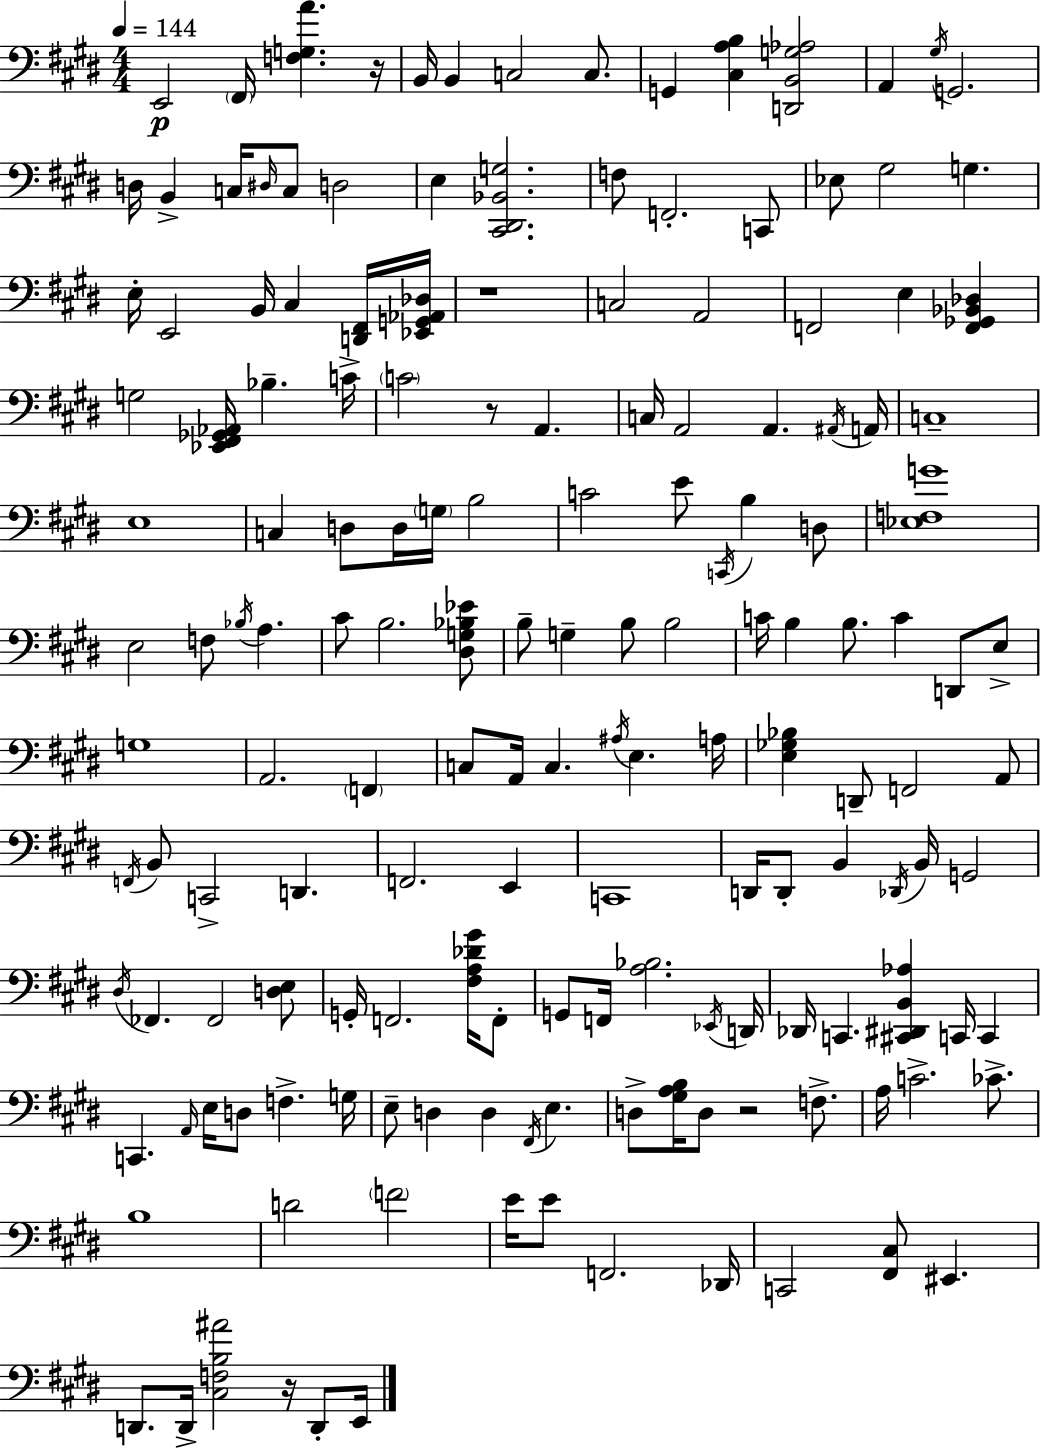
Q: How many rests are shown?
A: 5